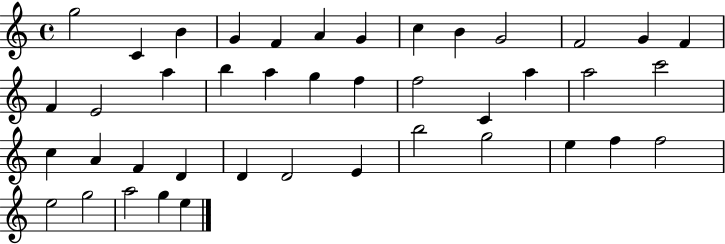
X:1
T:
M:C
L:1/8
K:C
g4 C2 B2 | G2 F2 A2 G2 | c2 B2 G4 | F4 G2 F2 |
F2 E4 a2 | b2 a2 g2 f2 | f4 C2 a2 | a4 c'4 |
c2 A2 F2 D2 | D2 D4 E2 | b4 g4 | e2 f2 f4 |
e4 g4 | a4 g2 e2 |]